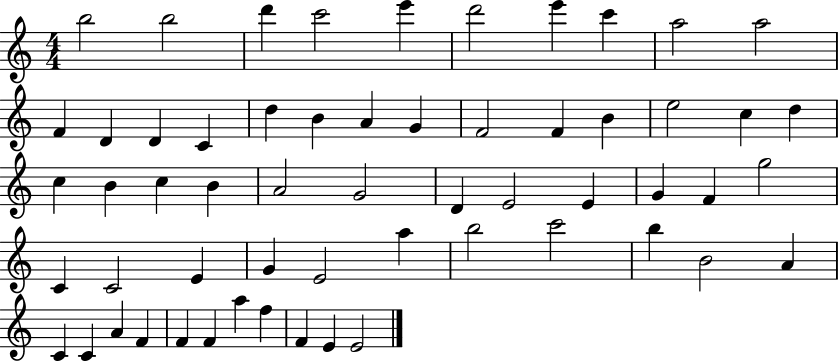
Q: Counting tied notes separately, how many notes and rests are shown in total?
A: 58